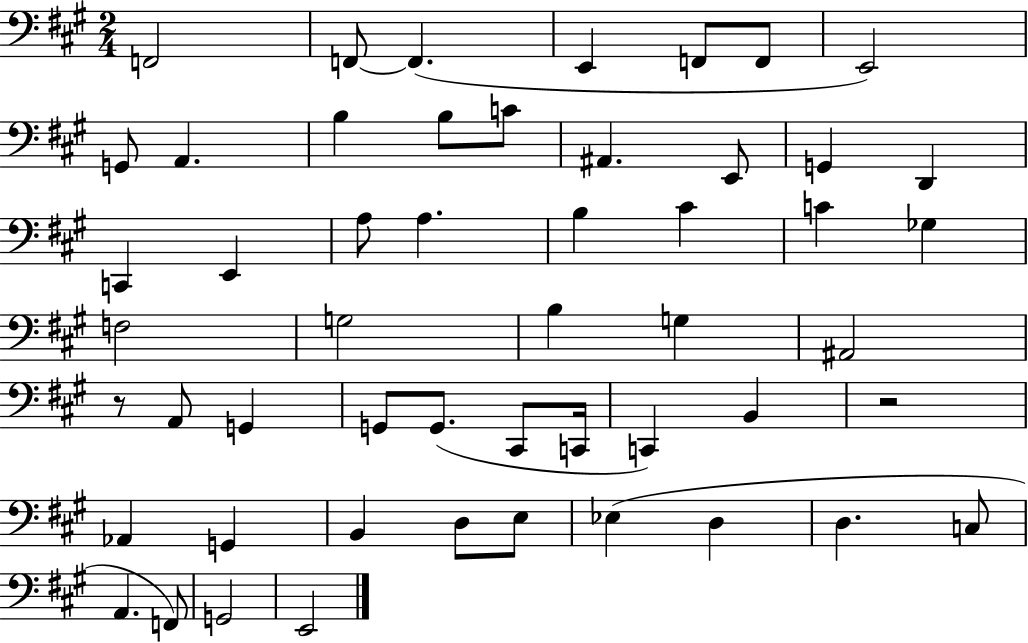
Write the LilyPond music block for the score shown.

{
  \clef bass
  \numericTimeSignature
  \time 2/4
  \key a \major
  f,2 | f,8~ f,4.( | e,4 f,8 f,8 | e,2) | \break g,8 a,4. | b4 b8 c'8 | ais,4. e,8 | g,4 d,4 | \break c,4 e,4 | a8 a4. | b4 cis'4 | c'4 ges4 | \break f2 | g2 | b4 g4 | ais,2 | \break r8 a,8 g,4 | g,8 g,8.( cis,8 c,16 | c,4) b,4 | r2 | \break aes,4 g,4 | b,4 d8 e8 | ees4( d4 | d4. c8 | \break a,4. f,8) | g,2 | e,2 | \bar "|."
}